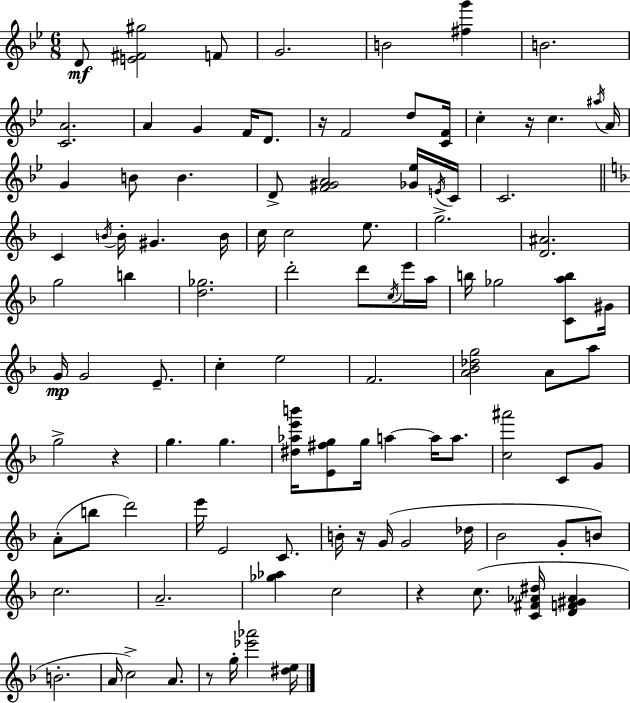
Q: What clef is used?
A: treble